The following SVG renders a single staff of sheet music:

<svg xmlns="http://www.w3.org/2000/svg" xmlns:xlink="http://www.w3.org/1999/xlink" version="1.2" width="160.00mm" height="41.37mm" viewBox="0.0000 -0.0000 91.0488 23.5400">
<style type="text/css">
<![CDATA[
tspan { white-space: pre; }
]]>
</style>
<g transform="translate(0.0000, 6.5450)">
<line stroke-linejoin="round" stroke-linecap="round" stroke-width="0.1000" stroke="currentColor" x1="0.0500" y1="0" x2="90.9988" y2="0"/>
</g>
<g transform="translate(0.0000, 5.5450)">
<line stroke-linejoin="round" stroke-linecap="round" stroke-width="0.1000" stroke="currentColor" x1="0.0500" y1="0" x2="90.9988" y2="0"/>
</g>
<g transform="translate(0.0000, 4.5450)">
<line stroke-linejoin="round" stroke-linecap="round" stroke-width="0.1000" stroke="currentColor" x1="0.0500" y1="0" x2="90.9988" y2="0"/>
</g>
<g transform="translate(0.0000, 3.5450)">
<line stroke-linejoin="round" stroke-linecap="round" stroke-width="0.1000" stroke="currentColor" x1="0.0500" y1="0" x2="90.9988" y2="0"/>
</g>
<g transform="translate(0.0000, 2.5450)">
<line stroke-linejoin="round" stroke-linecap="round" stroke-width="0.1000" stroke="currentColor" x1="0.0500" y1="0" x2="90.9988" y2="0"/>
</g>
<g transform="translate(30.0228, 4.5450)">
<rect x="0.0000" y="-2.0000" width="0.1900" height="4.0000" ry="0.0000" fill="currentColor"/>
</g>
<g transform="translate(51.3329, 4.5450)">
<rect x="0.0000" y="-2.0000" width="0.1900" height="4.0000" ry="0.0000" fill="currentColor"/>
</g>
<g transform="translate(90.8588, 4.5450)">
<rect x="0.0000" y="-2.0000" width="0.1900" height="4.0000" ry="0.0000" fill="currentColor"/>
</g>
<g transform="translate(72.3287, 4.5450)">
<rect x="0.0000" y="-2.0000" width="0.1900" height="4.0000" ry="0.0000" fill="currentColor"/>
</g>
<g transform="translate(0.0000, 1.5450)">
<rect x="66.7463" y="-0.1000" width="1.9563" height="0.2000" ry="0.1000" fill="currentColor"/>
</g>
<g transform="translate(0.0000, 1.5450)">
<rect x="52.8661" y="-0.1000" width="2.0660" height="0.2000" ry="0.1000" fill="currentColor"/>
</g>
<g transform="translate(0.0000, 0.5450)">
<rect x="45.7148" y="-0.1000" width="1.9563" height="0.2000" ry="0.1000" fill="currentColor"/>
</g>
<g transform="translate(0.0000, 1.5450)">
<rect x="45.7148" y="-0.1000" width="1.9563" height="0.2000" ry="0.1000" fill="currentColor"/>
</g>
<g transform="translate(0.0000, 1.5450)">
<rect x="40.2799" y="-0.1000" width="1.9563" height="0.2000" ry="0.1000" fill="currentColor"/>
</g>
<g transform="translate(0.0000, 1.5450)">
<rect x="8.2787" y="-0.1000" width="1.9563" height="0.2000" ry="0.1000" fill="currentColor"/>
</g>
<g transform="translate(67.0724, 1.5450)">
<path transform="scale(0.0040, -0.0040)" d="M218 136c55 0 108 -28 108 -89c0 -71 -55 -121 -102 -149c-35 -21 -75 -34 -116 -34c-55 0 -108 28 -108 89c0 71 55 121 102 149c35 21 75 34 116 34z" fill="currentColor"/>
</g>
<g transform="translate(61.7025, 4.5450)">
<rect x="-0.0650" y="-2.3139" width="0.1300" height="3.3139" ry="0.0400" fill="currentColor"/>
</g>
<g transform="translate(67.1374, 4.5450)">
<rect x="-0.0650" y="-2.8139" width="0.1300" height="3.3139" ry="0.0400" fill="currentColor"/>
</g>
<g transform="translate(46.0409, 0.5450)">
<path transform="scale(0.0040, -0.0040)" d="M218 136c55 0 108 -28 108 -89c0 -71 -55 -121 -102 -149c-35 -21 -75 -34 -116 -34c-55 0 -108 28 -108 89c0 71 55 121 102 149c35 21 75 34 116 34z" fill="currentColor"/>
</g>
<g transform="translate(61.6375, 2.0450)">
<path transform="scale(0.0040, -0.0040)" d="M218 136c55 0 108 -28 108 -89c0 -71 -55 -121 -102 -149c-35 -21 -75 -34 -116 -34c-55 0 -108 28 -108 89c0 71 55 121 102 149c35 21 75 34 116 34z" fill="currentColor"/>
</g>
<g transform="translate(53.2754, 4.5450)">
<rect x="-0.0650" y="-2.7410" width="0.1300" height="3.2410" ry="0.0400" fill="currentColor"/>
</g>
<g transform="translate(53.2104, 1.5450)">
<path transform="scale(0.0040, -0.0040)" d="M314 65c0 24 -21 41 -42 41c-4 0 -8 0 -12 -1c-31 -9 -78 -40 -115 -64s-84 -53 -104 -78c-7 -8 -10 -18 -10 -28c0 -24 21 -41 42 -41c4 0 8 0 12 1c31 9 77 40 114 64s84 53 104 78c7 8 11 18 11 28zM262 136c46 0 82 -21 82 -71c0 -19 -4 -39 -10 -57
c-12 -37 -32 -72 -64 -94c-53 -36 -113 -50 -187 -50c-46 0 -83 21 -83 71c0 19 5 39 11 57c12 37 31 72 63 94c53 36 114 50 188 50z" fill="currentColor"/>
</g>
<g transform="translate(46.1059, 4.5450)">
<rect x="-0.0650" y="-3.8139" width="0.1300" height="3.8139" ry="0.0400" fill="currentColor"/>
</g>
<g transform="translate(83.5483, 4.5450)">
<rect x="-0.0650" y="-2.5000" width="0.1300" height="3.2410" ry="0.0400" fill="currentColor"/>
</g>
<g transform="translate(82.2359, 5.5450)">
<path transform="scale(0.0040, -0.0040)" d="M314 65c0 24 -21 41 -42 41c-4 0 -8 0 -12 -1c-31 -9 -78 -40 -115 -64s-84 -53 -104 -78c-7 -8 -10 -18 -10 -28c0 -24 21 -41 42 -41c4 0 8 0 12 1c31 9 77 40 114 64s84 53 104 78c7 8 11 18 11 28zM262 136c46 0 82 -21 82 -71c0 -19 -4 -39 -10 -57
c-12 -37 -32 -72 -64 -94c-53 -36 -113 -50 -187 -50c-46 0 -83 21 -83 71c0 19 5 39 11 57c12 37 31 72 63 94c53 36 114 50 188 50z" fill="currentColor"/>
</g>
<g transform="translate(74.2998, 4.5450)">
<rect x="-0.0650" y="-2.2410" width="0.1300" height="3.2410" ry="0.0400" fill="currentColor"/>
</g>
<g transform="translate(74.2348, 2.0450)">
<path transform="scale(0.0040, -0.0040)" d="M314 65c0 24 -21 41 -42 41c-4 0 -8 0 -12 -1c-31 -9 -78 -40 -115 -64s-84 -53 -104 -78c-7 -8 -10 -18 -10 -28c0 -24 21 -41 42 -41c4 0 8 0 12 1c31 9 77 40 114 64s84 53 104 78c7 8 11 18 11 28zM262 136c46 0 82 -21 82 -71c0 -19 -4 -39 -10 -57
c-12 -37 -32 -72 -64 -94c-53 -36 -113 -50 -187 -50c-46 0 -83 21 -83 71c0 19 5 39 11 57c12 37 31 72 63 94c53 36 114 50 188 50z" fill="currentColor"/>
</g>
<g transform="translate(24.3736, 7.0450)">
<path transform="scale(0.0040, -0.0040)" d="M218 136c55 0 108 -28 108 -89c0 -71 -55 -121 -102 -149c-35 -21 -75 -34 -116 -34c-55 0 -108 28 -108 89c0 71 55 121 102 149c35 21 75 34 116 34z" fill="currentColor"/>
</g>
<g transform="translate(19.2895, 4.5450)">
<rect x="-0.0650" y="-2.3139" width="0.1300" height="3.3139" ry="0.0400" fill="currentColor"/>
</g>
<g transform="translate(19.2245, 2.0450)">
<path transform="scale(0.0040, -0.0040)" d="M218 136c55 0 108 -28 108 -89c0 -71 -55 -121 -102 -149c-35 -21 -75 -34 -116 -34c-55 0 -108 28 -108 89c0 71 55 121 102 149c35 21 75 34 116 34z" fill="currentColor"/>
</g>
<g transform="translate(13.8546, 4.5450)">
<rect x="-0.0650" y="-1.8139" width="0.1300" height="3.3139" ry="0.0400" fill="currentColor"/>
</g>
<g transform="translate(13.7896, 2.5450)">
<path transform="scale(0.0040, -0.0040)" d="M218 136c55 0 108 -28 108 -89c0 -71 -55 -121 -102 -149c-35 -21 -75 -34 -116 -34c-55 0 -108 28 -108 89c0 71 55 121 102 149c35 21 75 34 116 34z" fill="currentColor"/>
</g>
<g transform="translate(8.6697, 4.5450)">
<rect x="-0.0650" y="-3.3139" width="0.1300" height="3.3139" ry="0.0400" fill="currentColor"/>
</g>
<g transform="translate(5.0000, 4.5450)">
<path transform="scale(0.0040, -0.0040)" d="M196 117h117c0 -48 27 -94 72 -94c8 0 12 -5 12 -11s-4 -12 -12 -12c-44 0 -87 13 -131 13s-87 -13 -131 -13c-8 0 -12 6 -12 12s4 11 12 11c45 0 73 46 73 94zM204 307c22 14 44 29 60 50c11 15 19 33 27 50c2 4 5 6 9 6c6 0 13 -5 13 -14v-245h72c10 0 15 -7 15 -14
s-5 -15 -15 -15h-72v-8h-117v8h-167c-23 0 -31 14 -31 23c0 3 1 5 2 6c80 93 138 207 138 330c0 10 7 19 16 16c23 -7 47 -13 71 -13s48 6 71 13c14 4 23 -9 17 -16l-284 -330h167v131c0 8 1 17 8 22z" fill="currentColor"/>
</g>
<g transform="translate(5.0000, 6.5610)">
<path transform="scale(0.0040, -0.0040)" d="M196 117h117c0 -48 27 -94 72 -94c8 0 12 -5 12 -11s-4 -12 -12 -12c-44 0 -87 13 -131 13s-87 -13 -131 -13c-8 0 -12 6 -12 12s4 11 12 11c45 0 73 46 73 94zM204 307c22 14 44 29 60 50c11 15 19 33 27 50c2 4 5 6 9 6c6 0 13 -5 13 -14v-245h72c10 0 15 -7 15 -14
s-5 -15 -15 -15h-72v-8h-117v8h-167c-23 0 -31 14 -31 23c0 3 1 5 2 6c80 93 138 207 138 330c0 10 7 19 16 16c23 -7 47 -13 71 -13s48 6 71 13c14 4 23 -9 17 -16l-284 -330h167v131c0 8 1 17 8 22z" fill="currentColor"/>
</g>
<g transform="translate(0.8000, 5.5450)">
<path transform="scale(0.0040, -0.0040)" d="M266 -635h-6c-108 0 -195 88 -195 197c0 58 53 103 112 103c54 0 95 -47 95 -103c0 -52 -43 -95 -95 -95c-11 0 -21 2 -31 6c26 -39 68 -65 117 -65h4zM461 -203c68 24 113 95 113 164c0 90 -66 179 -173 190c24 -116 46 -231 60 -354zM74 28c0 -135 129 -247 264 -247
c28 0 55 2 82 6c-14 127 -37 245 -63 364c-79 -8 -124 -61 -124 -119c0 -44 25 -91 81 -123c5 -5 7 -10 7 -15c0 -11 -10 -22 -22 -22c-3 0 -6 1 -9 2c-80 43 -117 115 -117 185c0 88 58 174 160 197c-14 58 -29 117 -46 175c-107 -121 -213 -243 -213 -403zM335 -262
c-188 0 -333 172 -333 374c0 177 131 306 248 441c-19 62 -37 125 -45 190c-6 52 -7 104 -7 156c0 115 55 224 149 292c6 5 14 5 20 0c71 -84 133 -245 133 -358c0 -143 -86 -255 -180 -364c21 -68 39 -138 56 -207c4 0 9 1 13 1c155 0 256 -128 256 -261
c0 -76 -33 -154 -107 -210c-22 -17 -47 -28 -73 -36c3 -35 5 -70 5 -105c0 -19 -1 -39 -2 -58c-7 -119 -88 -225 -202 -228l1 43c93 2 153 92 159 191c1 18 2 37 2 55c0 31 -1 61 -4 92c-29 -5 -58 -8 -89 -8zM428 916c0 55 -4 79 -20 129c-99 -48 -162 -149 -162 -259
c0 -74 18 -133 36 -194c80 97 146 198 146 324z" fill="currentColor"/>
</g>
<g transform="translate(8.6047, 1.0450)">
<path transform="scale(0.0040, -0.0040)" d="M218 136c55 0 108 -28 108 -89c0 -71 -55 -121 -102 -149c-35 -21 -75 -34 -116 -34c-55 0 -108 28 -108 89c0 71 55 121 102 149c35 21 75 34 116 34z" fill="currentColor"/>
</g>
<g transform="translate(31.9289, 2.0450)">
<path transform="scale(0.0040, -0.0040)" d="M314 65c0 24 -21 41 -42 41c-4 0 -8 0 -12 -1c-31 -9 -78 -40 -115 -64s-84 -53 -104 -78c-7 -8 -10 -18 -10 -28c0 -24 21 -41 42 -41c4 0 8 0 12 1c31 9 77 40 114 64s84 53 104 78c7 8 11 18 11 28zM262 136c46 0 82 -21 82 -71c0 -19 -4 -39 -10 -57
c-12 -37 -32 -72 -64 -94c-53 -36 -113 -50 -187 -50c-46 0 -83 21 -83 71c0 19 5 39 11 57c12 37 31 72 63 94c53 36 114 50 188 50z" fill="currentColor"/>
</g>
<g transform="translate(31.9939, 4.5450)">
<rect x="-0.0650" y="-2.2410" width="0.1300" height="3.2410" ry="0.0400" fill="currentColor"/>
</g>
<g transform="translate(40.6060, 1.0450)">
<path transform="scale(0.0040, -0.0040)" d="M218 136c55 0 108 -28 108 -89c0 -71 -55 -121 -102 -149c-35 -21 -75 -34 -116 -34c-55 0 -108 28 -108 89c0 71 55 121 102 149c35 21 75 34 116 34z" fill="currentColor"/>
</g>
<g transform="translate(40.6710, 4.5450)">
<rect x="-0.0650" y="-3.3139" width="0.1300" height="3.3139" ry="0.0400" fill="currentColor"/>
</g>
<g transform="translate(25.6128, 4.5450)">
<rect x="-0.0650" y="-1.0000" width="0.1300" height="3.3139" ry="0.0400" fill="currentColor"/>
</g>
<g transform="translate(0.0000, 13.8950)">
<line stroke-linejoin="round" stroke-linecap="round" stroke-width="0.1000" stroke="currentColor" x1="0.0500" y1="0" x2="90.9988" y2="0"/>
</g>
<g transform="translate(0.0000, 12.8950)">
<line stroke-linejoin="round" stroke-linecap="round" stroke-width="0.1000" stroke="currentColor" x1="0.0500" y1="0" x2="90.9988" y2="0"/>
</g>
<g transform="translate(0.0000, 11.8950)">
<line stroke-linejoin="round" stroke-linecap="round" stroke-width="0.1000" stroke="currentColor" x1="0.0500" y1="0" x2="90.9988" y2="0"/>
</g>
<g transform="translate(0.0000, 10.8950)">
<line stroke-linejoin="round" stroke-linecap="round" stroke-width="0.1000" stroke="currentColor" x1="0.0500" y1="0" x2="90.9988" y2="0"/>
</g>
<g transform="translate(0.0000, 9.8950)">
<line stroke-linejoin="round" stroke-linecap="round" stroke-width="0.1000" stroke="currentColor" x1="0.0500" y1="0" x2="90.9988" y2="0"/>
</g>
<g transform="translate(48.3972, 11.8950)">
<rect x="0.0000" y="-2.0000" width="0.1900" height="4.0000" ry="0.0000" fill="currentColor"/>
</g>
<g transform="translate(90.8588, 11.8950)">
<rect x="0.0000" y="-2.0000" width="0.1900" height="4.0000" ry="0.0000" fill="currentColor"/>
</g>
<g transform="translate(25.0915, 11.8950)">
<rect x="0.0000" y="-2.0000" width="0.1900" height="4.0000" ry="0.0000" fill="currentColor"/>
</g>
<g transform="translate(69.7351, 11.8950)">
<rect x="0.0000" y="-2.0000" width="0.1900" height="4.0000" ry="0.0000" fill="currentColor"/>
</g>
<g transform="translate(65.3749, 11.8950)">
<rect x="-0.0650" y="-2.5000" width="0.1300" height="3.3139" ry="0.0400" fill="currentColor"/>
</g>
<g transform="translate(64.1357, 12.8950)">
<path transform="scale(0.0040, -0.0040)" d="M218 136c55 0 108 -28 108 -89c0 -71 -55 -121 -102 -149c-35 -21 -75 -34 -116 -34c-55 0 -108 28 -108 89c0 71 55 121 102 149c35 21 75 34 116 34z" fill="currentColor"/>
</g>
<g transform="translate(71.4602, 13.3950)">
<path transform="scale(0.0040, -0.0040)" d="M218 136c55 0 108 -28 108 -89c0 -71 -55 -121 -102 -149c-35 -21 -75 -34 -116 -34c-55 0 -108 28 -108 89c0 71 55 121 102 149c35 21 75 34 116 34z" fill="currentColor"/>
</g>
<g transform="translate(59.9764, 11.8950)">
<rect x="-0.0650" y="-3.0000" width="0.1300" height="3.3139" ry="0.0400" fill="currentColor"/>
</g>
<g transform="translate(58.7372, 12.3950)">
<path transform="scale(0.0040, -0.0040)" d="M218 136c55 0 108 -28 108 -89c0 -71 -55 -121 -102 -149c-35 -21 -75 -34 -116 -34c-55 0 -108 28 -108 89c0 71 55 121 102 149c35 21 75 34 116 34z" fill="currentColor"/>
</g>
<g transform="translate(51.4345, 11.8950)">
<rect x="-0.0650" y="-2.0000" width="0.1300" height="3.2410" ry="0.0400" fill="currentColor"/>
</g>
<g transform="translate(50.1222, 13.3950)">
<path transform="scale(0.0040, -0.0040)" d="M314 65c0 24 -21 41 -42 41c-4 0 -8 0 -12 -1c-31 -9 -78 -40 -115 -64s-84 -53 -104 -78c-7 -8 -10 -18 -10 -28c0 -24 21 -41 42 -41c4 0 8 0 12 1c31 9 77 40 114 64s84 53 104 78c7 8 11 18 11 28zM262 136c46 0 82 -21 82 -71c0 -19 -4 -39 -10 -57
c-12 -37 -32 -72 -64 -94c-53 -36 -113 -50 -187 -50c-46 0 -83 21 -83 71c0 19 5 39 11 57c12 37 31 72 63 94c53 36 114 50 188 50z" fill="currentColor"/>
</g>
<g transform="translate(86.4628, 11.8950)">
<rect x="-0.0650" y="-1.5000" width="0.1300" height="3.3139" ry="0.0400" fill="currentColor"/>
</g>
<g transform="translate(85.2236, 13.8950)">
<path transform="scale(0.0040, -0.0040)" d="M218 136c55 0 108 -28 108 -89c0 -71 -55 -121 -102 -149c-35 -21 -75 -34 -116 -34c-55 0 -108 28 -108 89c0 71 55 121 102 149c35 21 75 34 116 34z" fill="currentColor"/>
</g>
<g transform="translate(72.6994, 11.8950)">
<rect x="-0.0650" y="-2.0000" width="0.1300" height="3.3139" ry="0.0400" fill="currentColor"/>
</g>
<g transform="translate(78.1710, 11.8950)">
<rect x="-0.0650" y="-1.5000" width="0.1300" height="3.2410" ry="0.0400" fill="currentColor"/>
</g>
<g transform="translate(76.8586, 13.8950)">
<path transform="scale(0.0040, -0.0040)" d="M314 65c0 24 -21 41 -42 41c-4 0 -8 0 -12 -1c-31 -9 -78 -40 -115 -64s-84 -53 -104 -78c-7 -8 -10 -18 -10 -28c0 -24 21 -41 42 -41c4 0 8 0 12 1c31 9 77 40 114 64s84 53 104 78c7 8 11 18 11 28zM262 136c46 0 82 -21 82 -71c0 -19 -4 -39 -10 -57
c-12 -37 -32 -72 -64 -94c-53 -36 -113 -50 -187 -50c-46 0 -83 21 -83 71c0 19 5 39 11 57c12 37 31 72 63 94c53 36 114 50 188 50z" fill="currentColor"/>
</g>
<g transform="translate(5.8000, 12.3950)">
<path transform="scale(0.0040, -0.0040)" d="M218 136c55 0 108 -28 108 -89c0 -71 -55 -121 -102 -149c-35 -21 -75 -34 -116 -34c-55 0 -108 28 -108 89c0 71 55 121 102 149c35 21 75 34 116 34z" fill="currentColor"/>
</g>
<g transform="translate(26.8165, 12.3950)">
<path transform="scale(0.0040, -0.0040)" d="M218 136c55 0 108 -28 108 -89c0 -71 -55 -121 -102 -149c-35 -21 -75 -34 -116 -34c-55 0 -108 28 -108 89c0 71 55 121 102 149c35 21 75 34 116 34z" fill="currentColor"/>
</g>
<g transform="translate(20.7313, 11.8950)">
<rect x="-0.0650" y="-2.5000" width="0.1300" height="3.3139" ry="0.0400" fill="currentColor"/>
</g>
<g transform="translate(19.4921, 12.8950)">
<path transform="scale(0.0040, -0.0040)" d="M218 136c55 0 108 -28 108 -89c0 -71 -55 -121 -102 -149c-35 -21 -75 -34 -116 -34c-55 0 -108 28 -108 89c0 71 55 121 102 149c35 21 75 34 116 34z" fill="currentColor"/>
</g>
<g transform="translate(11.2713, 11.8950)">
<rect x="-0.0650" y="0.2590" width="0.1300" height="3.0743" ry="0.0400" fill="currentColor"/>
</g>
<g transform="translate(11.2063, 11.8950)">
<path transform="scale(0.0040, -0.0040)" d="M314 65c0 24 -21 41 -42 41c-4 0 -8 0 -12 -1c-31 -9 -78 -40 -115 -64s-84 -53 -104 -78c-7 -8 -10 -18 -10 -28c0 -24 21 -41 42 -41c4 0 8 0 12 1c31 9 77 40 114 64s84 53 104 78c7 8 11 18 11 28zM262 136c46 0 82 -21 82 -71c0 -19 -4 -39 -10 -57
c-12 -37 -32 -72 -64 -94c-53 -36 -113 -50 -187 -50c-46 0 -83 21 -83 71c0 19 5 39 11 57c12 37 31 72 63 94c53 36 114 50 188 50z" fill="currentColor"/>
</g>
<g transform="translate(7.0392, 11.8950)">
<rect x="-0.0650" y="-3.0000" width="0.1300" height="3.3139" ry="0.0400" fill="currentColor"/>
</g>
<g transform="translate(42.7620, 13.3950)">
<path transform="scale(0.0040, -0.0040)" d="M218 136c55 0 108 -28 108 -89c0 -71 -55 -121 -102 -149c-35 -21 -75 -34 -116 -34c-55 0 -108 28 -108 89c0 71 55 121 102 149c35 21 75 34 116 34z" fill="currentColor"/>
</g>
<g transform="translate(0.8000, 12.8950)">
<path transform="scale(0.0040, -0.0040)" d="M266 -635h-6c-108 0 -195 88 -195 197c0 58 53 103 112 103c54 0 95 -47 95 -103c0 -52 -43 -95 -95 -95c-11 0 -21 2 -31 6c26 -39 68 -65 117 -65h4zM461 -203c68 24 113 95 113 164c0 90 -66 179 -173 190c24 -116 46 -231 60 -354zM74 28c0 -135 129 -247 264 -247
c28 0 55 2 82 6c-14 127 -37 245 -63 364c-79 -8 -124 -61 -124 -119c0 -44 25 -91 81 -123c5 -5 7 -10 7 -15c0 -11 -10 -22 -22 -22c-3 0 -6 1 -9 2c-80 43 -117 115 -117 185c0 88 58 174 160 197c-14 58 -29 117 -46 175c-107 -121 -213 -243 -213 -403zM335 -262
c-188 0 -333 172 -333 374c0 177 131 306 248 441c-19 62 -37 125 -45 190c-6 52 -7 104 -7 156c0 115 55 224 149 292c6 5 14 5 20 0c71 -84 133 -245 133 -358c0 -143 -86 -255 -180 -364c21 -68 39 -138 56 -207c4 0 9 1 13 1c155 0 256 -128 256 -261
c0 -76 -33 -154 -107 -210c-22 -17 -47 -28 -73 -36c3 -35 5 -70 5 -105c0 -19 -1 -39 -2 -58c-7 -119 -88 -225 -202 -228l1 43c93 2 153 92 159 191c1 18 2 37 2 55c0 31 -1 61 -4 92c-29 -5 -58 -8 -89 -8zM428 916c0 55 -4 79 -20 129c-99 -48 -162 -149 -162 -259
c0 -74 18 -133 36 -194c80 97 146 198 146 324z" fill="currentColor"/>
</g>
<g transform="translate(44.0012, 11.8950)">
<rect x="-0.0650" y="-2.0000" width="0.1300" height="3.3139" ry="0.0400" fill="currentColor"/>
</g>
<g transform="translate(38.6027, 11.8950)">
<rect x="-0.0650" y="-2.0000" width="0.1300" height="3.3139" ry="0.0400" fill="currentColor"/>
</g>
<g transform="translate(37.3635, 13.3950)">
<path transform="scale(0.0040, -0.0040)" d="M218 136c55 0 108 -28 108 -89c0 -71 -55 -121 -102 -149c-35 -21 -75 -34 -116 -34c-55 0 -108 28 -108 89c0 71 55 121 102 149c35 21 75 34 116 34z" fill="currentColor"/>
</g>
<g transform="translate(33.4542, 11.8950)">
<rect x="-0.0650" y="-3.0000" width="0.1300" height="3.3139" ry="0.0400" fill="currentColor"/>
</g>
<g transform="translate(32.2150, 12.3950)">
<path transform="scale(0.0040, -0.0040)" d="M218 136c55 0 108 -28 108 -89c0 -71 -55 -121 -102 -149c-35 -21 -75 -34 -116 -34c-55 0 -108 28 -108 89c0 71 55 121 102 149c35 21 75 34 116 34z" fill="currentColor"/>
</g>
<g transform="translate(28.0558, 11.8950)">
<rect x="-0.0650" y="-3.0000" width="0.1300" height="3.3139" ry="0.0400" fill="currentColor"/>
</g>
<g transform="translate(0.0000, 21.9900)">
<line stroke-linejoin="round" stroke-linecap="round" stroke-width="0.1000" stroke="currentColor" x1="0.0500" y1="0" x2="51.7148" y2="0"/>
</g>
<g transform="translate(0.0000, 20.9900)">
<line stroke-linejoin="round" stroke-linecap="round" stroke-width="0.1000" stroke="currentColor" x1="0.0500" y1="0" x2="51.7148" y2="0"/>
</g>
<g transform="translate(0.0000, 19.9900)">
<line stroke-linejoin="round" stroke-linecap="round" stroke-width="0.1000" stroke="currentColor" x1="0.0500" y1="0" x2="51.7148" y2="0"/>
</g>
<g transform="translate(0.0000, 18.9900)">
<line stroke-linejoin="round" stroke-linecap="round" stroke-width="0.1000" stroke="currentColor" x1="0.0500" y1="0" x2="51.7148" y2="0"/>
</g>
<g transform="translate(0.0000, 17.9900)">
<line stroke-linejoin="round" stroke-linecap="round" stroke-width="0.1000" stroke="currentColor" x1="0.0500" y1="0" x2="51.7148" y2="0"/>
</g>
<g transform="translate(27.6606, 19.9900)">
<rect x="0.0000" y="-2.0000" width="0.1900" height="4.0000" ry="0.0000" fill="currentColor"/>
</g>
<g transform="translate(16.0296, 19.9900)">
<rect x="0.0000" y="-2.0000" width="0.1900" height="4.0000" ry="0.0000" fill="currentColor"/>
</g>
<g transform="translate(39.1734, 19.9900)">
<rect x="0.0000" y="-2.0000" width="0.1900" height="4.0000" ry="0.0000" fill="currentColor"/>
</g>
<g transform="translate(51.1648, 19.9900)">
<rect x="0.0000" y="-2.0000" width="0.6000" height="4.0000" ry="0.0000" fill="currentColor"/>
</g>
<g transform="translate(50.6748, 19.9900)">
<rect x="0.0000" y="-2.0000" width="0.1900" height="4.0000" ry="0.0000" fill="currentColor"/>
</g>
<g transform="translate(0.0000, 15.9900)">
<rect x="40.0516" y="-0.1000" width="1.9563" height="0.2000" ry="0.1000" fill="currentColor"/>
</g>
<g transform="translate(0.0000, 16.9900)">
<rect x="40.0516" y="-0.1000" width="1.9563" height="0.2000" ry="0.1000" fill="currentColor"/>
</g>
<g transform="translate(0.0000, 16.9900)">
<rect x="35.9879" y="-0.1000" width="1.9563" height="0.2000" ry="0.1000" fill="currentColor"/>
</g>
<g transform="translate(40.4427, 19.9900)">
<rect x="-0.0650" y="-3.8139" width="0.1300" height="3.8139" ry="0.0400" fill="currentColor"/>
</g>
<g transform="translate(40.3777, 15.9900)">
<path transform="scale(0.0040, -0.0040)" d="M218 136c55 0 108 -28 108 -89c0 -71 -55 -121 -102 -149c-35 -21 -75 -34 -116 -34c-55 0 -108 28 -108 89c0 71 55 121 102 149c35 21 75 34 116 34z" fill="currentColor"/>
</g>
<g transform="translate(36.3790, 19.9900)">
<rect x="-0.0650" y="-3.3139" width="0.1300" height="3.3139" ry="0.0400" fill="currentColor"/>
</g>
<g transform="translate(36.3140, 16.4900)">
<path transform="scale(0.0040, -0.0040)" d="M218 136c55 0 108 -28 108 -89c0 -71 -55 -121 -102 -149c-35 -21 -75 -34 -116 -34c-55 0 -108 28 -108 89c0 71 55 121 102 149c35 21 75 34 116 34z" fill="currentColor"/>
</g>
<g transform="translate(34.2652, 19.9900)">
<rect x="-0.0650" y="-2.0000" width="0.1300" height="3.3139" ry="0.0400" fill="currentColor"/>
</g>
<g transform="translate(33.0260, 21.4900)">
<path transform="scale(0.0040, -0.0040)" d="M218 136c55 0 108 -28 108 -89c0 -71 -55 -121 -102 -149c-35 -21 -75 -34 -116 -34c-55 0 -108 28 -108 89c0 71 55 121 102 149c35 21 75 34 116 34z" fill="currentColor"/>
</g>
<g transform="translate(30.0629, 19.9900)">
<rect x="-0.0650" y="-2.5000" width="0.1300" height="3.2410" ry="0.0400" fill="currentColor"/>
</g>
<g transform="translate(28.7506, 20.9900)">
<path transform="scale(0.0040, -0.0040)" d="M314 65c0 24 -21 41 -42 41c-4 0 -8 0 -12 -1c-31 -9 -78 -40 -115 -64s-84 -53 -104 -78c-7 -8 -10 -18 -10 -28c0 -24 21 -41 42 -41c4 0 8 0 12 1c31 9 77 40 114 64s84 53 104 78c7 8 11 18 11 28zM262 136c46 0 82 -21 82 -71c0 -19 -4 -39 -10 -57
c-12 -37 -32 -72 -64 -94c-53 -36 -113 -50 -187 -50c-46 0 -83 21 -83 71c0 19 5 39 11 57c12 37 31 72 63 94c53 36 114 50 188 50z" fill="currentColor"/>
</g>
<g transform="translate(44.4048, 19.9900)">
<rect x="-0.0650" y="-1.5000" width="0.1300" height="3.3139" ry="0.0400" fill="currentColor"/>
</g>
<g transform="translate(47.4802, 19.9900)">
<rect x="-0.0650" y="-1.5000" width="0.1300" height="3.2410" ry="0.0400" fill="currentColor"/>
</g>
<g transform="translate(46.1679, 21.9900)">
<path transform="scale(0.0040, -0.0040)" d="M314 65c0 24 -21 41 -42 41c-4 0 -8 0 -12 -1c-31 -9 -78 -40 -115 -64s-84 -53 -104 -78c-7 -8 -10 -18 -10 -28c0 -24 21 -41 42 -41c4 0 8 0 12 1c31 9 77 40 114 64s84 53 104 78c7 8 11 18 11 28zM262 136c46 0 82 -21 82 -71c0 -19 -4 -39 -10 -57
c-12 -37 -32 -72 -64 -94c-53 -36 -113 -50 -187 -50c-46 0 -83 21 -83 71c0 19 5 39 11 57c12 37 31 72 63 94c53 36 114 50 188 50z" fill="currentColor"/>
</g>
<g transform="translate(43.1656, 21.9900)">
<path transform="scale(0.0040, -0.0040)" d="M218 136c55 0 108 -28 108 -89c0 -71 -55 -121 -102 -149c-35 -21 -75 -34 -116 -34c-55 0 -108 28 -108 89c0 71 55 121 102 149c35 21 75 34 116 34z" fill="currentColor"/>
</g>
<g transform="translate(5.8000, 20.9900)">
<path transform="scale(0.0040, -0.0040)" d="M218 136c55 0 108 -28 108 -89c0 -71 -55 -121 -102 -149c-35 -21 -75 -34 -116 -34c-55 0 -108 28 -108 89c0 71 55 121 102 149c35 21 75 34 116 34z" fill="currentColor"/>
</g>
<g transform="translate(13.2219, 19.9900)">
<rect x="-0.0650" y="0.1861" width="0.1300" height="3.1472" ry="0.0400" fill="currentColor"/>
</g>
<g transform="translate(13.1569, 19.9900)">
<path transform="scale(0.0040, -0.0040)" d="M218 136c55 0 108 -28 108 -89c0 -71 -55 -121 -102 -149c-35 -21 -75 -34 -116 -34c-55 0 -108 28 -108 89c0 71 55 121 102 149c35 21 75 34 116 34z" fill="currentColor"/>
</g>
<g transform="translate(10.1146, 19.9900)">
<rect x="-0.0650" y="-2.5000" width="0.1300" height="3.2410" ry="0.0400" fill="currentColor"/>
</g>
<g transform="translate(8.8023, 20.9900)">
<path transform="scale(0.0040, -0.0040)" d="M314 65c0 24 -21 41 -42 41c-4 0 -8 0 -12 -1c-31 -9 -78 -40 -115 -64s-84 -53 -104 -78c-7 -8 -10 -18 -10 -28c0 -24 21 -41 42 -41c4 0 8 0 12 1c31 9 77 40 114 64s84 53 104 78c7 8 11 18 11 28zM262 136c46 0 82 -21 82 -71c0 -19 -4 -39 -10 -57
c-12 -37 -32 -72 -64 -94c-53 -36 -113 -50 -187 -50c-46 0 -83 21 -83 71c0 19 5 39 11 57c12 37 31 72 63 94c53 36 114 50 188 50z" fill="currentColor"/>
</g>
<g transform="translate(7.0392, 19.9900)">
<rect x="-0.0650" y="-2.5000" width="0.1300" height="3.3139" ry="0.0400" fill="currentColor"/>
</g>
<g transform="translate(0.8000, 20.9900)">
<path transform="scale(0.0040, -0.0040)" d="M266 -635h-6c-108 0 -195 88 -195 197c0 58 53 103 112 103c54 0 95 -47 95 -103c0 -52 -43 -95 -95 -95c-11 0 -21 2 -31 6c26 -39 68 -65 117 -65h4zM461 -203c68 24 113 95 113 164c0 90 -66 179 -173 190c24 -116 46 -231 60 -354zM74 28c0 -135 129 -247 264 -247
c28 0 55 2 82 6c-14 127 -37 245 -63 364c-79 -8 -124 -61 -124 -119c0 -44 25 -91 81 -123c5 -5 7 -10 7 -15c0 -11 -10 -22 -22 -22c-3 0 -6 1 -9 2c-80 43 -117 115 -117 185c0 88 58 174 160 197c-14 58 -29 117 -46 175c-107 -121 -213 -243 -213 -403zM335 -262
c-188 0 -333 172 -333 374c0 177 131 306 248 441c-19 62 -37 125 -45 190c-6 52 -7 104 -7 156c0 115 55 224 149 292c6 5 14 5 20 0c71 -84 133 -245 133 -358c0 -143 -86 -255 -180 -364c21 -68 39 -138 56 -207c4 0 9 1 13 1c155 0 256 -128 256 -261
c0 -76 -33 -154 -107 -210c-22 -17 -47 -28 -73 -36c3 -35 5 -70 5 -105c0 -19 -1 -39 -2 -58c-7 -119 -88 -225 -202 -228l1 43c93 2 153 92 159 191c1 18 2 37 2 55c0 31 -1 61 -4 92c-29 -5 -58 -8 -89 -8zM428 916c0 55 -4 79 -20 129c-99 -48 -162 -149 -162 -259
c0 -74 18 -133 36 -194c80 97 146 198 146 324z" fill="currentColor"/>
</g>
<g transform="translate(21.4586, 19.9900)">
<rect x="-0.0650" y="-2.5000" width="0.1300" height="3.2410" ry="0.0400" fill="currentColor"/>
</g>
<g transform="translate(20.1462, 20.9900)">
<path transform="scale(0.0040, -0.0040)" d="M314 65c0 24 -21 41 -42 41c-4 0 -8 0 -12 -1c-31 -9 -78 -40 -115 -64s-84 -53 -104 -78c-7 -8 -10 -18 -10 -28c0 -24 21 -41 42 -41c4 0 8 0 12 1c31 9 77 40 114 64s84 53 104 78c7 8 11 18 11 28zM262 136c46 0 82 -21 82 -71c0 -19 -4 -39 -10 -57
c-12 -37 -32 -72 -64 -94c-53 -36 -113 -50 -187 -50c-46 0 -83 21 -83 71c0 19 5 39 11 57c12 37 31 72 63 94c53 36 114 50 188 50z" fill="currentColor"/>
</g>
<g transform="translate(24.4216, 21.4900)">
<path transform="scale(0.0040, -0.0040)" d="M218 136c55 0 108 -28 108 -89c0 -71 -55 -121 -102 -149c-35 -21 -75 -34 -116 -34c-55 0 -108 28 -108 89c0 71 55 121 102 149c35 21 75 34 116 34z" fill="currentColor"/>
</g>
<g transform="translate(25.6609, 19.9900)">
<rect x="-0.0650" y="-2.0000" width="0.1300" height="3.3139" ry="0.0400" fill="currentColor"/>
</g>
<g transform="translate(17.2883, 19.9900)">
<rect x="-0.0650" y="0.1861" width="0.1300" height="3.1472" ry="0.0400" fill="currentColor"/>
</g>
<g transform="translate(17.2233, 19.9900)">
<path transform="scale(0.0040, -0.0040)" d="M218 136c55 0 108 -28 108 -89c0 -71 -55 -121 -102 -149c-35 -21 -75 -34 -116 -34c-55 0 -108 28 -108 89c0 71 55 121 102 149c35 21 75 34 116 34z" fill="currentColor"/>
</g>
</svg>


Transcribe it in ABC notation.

X:1
T:
M:4/4
L:1/8
K:C
b2 f2 g2 D2 | g4 b2 c'2 | a4 g2 a2 | g4 G4 |
A2 B4 G2 | A2 A2 F2 F2 | F4 A2 G2 | F2 E4 E2 |
G2 G4 B2 | B2 G4 F2 | G4 F2 b2 | c'2 E2 E4 |]